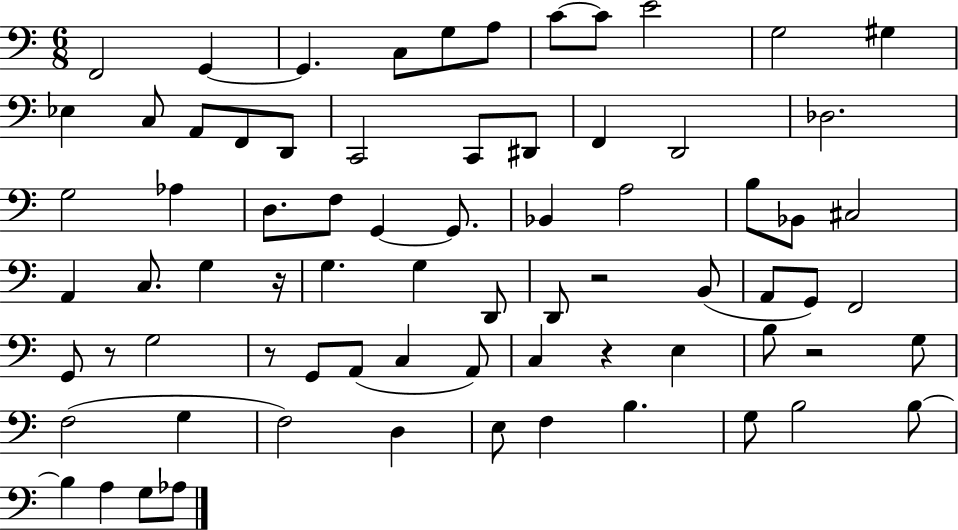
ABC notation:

X:1
T:
M:6/8
L:1/8
K:C clef=bass
F,,4 G,,2- | G,,3 C, G, A, | C- C E4 | G,4 ^G,2 |
_E,2 C, A,, F,, D,, | C,,4 C,, ^D,, | F,,2 D,,4 | _D,6 |
G,4 _A,2 | D,3/2 F, G,,2- G,,3/2 | _B,,2 A,4 | B, _B,, ^C,4 |
A,,2 C,3/2 G,2 z/2 | G,3 G,2 D,, | D,, z4 (B,, | A,, G,,) F,,4 |
G,, z G,4 | z G,, (A,, C,2 A,,) | C,2 z2 E,2 | B, z4 G, |
(F,4 G,2 | F,4) D,2 | E, F,2 B,3 | G, B,4 B,- |
B,2 A,2 G, _A, |]